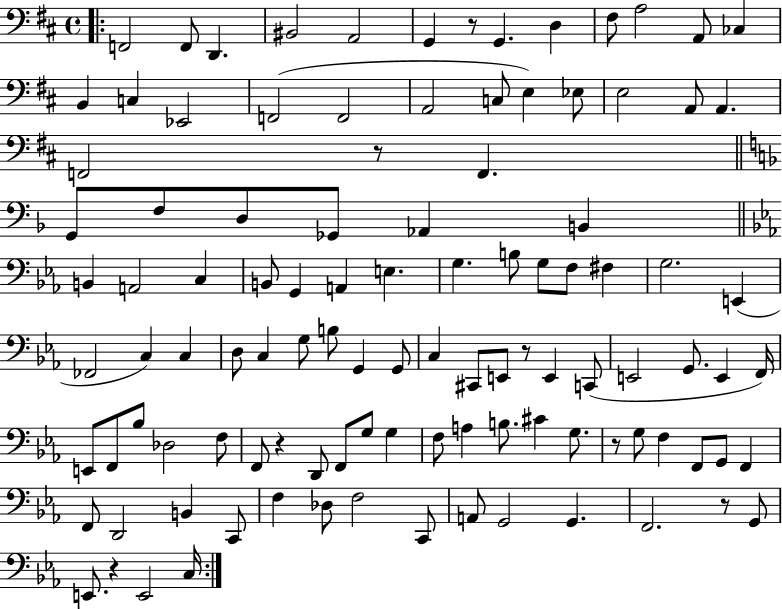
F2/h F2/e D2/q. B#2/h A2/h G2/q R/e G2/q. D3/q F#3/e A3/h A2/e Cb3/q B2/q C3/q Eb2/h F2/h F2/h A2/h C3/e E3/q Eb3/e E3/h A2/e A2/q. F2/h R/e F2/q. G2/e F3/e D3/e Gb2/e Ab2/q B2/q B2/q A2/h C3/q B2/e G2/q A2/q E3/q. G3/q. B3/e G3/e F3/e F#3/q G3/h. E2/q Fb2/h C3/q C3/q D3/e C3/q G3/e B3/e G2/q G2/e C3/q C#2/e E2/e R/e E2/q C2/e E2/h G2/e. E2/q F2/s E2/e F2/e Bb3/e Db3/h F3/e F2/e R/q D2/e F2/e G3/e G3/q F3/e A3/q B3/e. C#4/q G3/e. R/e G3/e F3/q F2/e G2/e F2/q F2/e D2/h B2/q C2/e F3/q Db3/e F3/h C2/e A2/e G2/h G2/q. F2/h. R/e G2/e E2/e. R/q E2/h C3/s